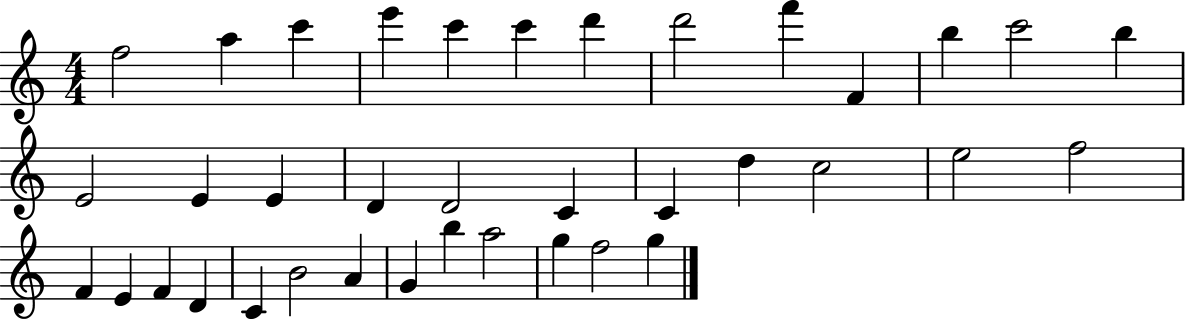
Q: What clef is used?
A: treble